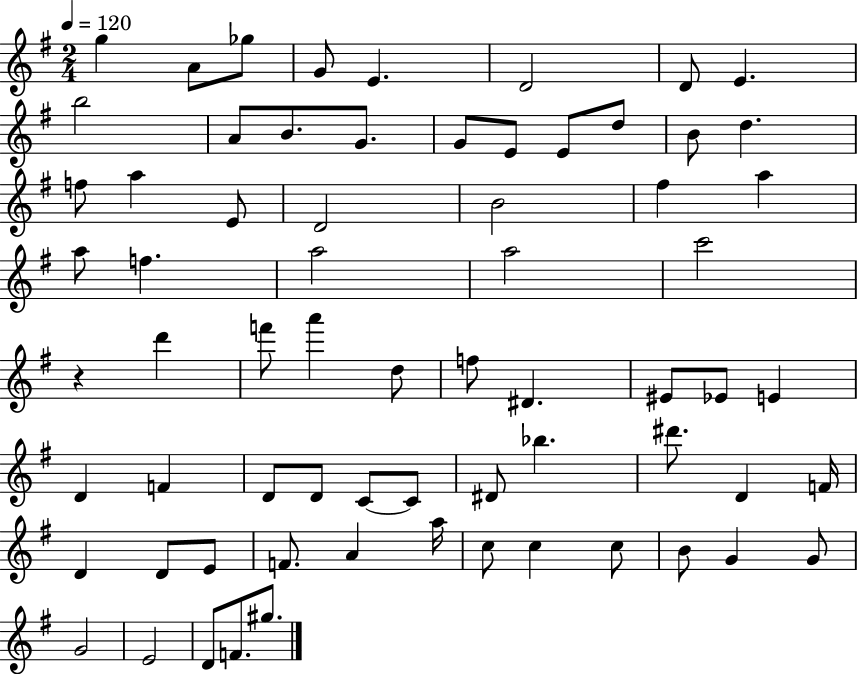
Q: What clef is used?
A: treble